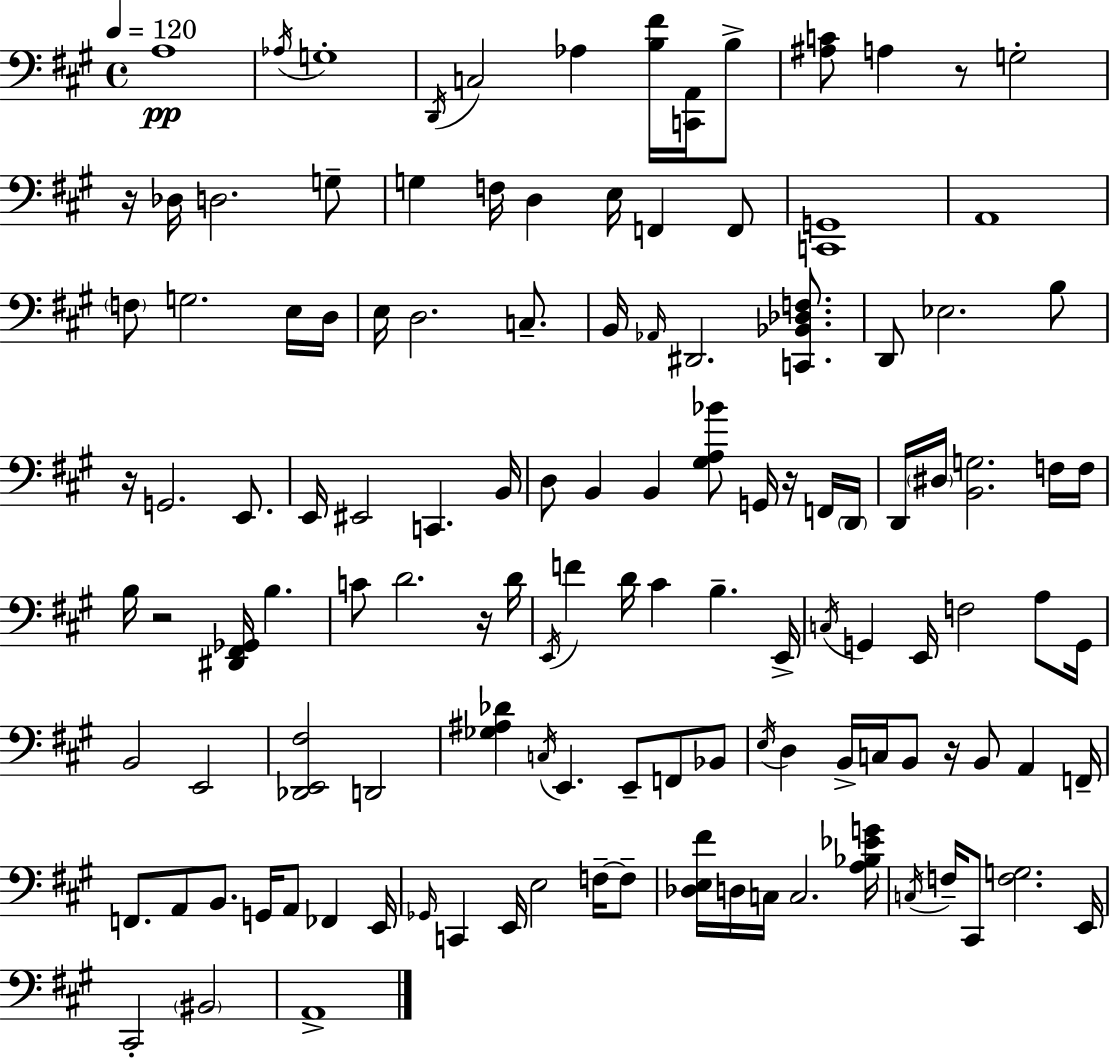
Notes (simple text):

A3/w {Ab3/s} G3/w {D2/s} C3/h Ab3/q [B3,F#4]/s [C2,A2]/s B3/e [A#3,C4]/e A3/q R/e G3/h R/s Db3/s D3/h. G3/e G3/q F3/s D3/q E3/s F2/q F2/e [C2,G2]/w A2/w F3/e G3/h. E3/s D3/s E3/s D3/h. C3/e. B2/s {Ab2/s} D#2/h. [C2,Bb2,Db3,F3]/e. D2/e Eb3/h. B3/e R/s G2/h. E2/e. E2/s E#2/h C2/q. B2/s D3/e B2/q B2/q [G#3,A3,Bb4]/e G2/s R/s F2/s D2/s D2/s D#3/s [B2,G3]/h. F3/s F3/s B3/s R/h [D#2,F#2,Gb2]/s B3/q. C4/e D4/h. R/s D4/s {E2/s} F4/q D4/s C#4/q B3/q. E2/s {C3/s} G2/q E2/s F3/h A3/e G2/s B2/h E2/h [Db2,E2,F#3]/h D2/h [Gb3,A#3,Db4]/q {C3/s} E2/q. E2/e F2/e Bb2/e {E3/s} D3/q B2/s C3/s B2/e R/s B2/e A2/q F2/s F2/e. A2/e B2/e. G2/s A2/e Fb2/q E2/s {Gb2/s} C2/q E2/s E3/h F3/s F3/e [Db3,E3,F#4]/s D3/s C3/s C3/h. [A3,Bb3,Eb4,G4]/s {C3/s} F3/s C#2/e [F3,G3]/h. E2/s C#2/h B#2/h A2/w